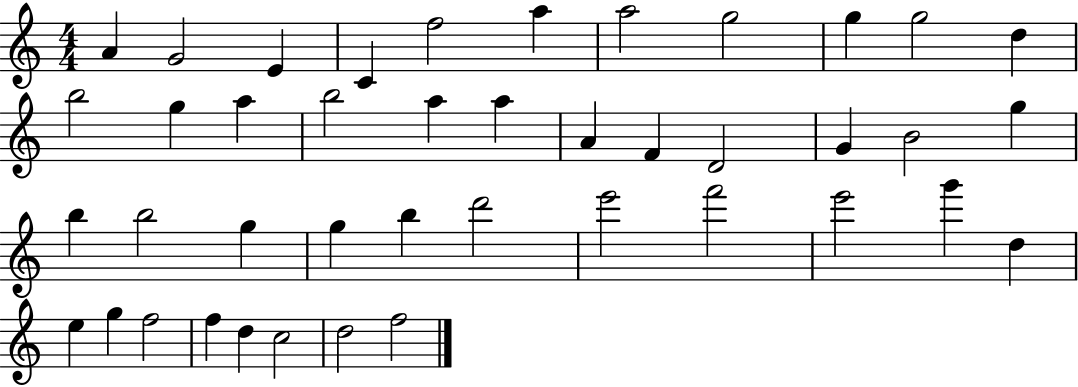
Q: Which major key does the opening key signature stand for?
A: C major